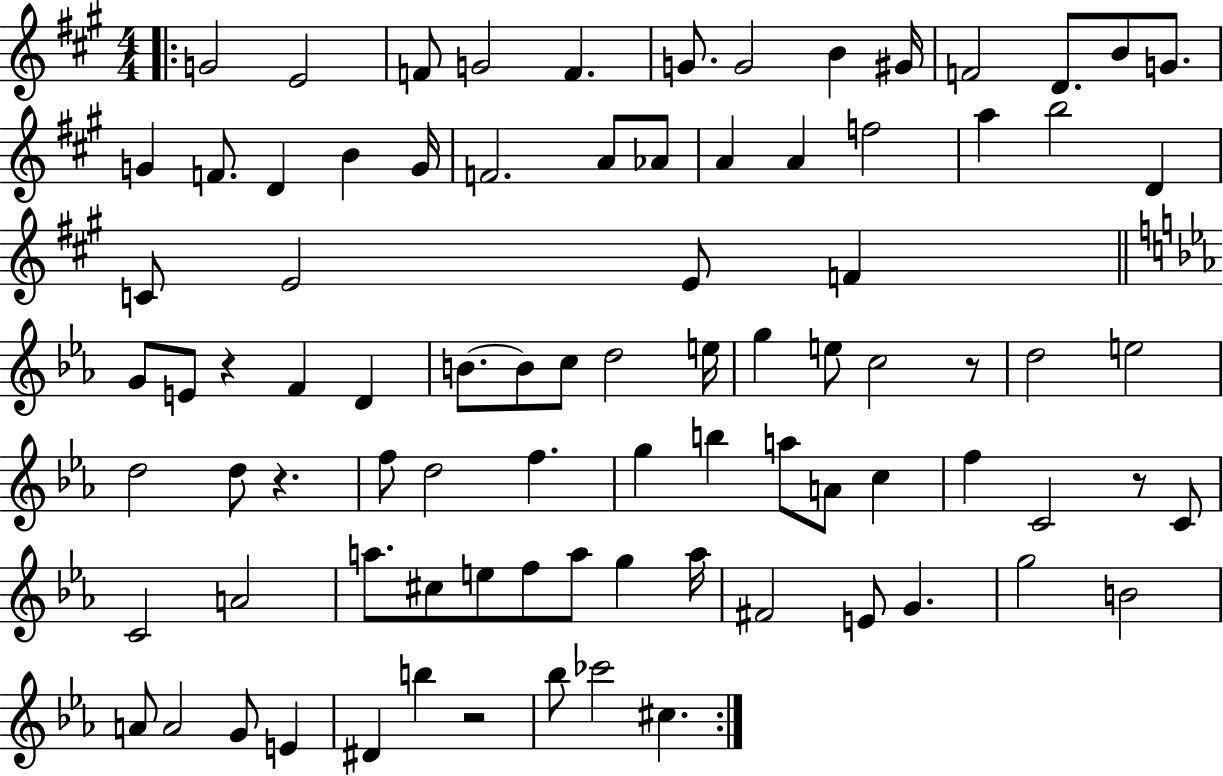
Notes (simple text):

G4/h E4/h F4/e G4/h F4/q. G4/e. G4/h B4/q G#4/s F4/h D4/e. B4/e G4/e. G4/q F4/e. D4/q B4/q G4/s F4/h. A4/e Ab4/e A4/q A4/q F5/h A5/q B5/h D4/q C4/e E4/h E4/e F4/q G4/e E4/e R/q F4/q D4/q B4/e. B4/e C5/e D5/h E5/s G5/q E5/e C5/h R/e D5/h E5/h D5/h D5/e R/q. F5/e D5/h F5/q. G5/q B5/q A5/e A4/e C5/q F5/q C4/h R/e C4/e C4/h A4/h A5/e. C#5/e E5/e F5/e A5/e G5/q A5/s F#4/h E4/e G4/q. G5/h B4/h A4/e A4/h G4/e E4/q D#4/q B5/q R/h Bb5/e Cb6/h C#5/q.